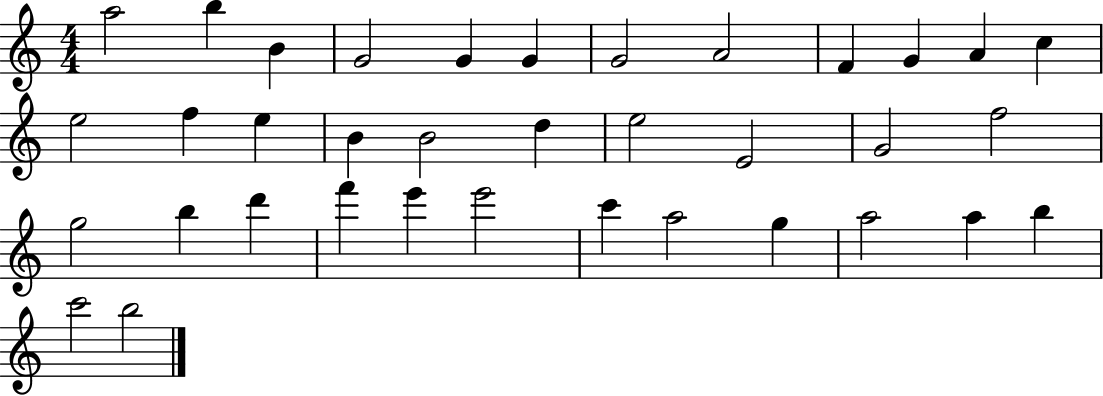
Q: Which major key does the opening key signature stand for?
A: C major